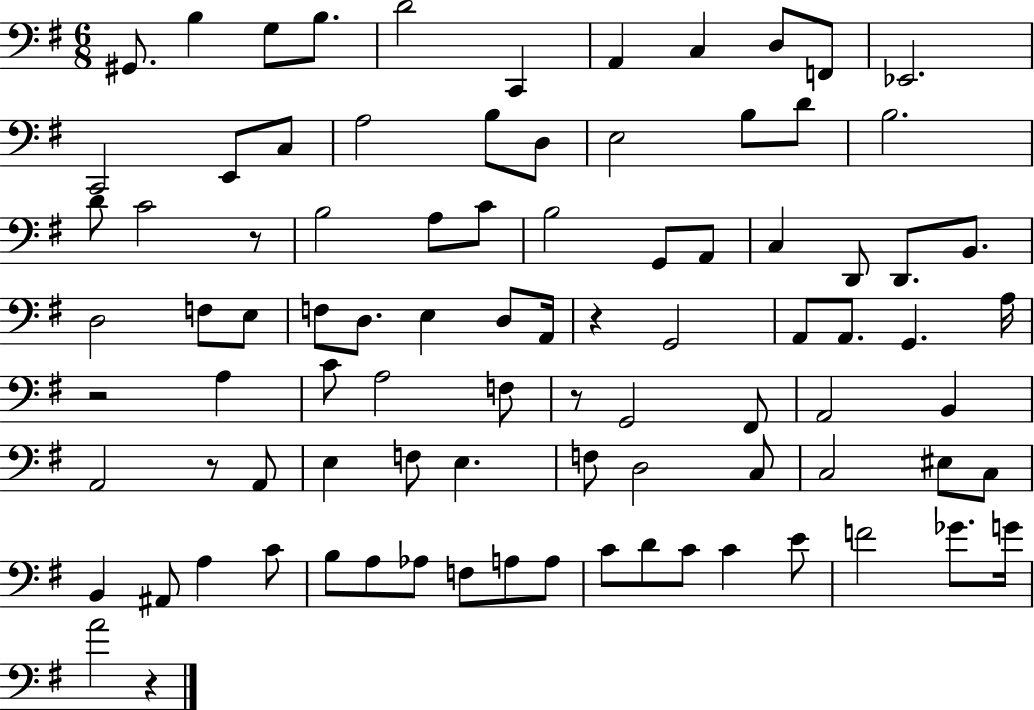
G#2/e. B3/q G3/e B3/e. D4/h C2/q A2/q C3/q D3/e F2/e Eb2/h. C2/h E2/e C3/e A3/h B3/e D3/e E3/h B3/e D4/e B3/h. D4/e C4/h R/e B3/h A3/e C4/e B3/h G2/e A2/e C3/q D2/e D2/e. B2/e. D3/h F3/e E3/e F3/e D3/e. E3/q D3/e A2/s R/q G2/h A2/e A2/e. G2/q. A3/s R/h A3/q C4/e A3/h F3/e R/e G2/h F#2/e A2/h B2/q A2/h R/e A2/e E3/q F3/e E3/q. F3/e D3/h C3/e C3/h E#3/e C3/e B2/q A#2/e A3/q C4/e B3/e A3/e Ab3/e F3/e A3/e A3/e C4/e D4/e C4/e C4/q E4/e F4/h Gb4/e. G4/s A4/h R/q